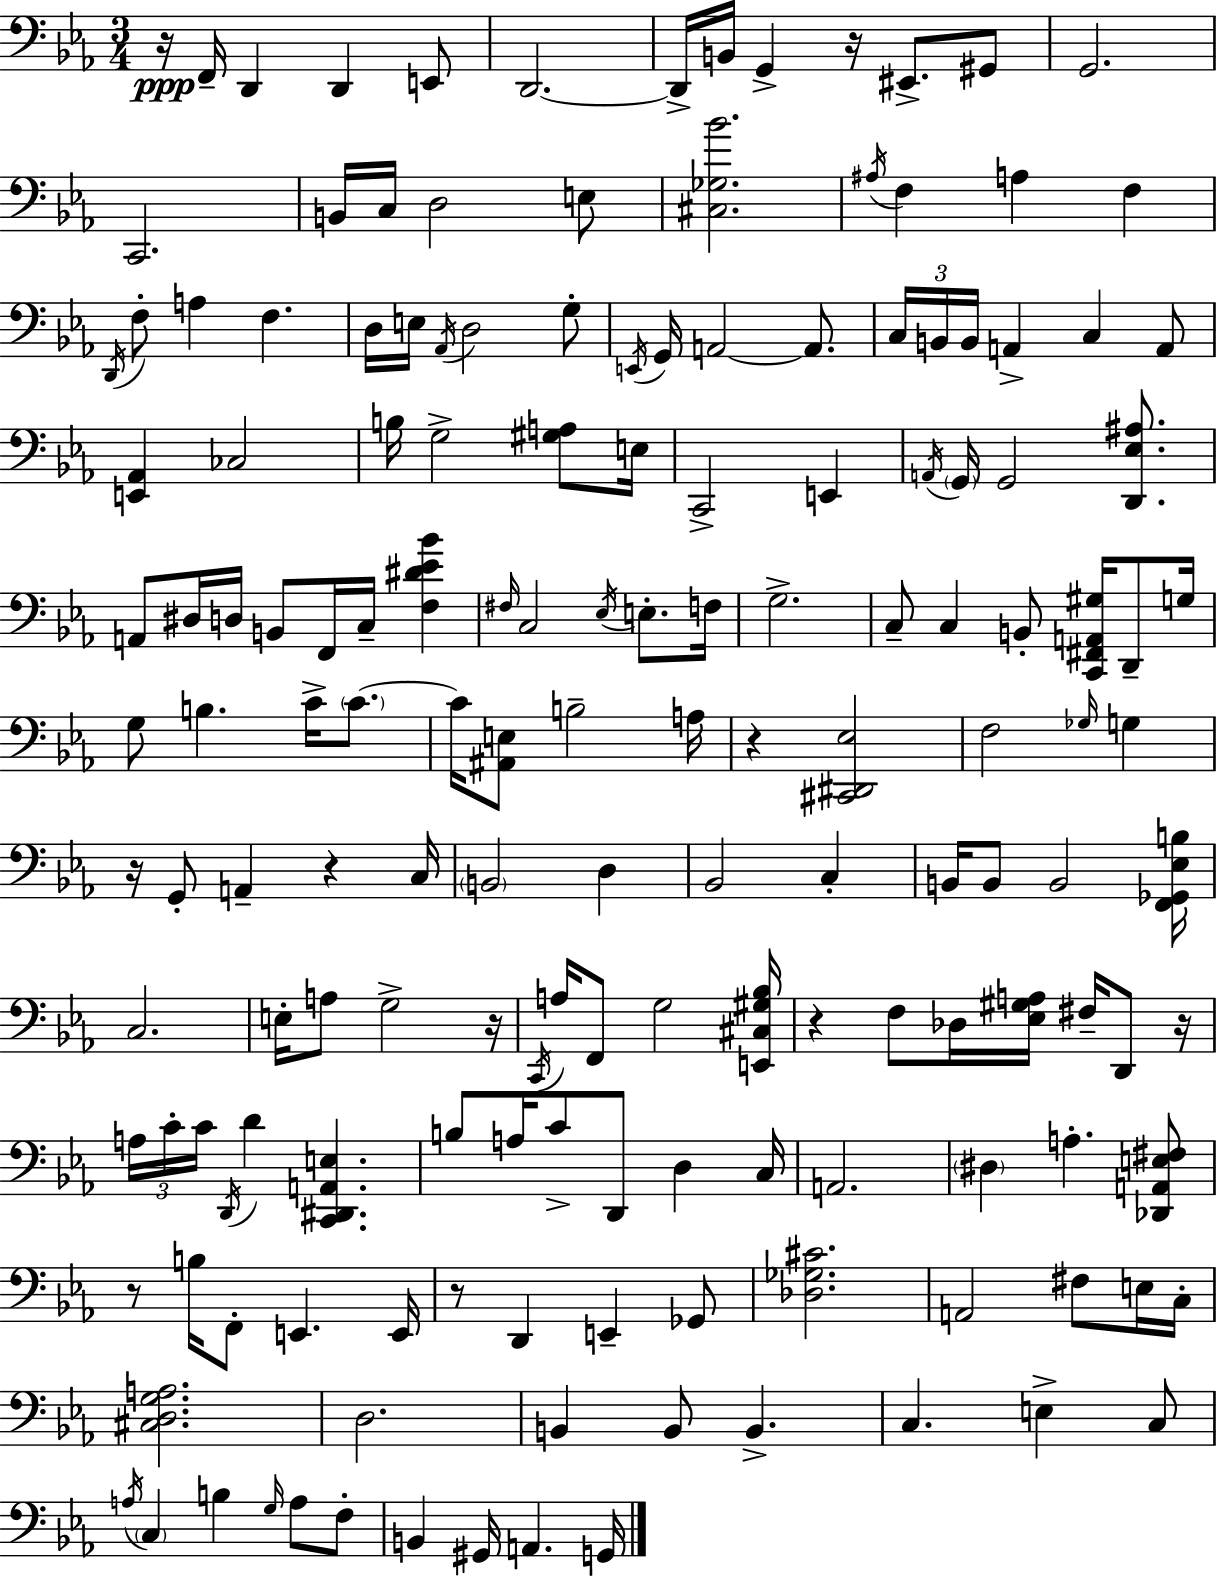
R/s F2/s D2/q D2/q E2/e D2/h. D2/s B2/s G2/q R/s E#2/e. G#2/e G2/h. C2/h. B2/s C3/s D3/h E3/e [C#3,Gb3,Bb4]/h. {A#3/s} F3/q A3/q F3/q {D2/s} F3/e A3/q F3/q. D3/s E3/s {Ab2/s} D3/h G3/e {E2/s} G2/s A2/h A2/e. 3(C3/s B2/s B2/s) A2/q C3/q A2/e [E2,Ab2]/q Cb3/h B3/s G3/h [G#3,A3]/e E3/s C2/h E2/q {A2/s} G2/s G2/h [D2,Eb3,A#3]/e. A2/e D#3/s D3/s B2/e F2/s C3/s [F3,D#4,Eb4,Bb4]/q {F#3/s} C3/h {Eb3/s} E3/e. F3/s G3/h. C3/e C3/q B2/e [C2,F#2,A2,G#3]/s D2/e G3/s G3/e B3/q. C4/s C4/e. C4/s [A#2,E3]/e B3/h A3/s R/q [C#2,D#2,Eb3]/h F3/h {Gb3/s} G3/q R/s G2/e A2/q R/q C3/s B2/h D3/q Bb2/h C3/q B2/s B2/e B2/h [F2,Gb2,Eb3,B3]/s C3/h. E3/s A3/e G3/h R/s {C2/s} A3/s F2/e G3/h [E2,C#3,G#3,Bb3]/s R/q F3/e Db3/s [Eb3,G#3,A3]/s F#3/s D2/e R/s 3(A3/s C4/s C4/s) {D2/s} D4/q [C2,D#2,A2,E3]/q. B3/e A3/s C4/e D2/e D3/q C3/s A2/h. D#3/q A3/q. [Db2,A2,E3,F#3]/e R/e B3/s F2/e E2/q. E2/s R/e D2/q E2/q Gb2/e [Db3,Gb3,C#4]/h. A2/h F#3/e E3/s C3/s [C#3,D3,G3,A3]/h. D3/h. B2/q B2/e B2/q. C3/q. E3/q C3/e {A3/s} C3/q B3/q {G3/s} A3/e F3/e B2/q G#2/s A2/q. G2/s